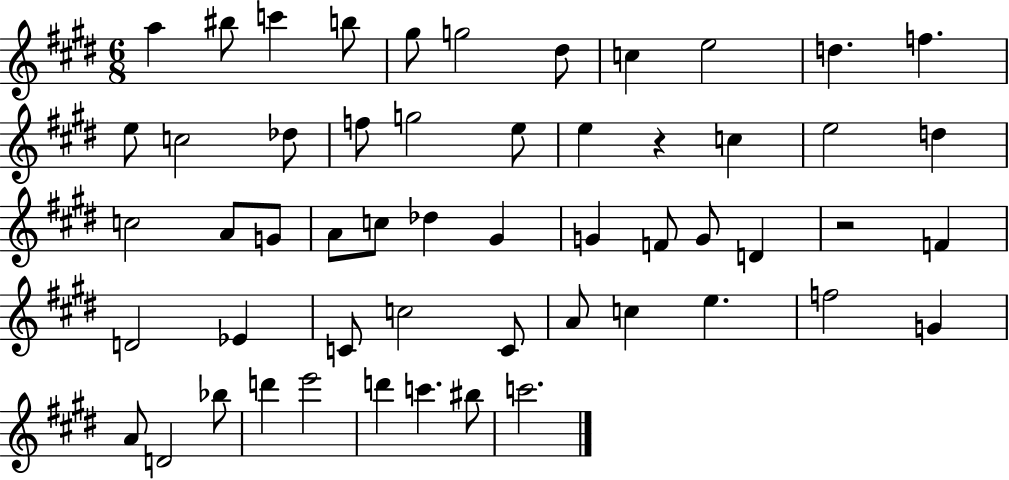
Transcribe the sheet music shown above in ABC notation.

X:1
T:
M:6/8
L:1/8
K:E
a2 ^b =c'2 =b | g =g4 d | =c2 e4 | =d3 =f3 |
e =c4 _d | =f =g4 e | e2 z2 =c2 | e4 =d2 |
=c4 A =G | A =c _d2 G2 | =G2 =F =G =D2 | z4 =F2 |
=D4 _E2 | =C =c4 =C | A =c2 e3 | =f4 =G2 |
A =D4 _b | =d'2 e'4 | =d'2 =c'3 ^b | =c'6 |]